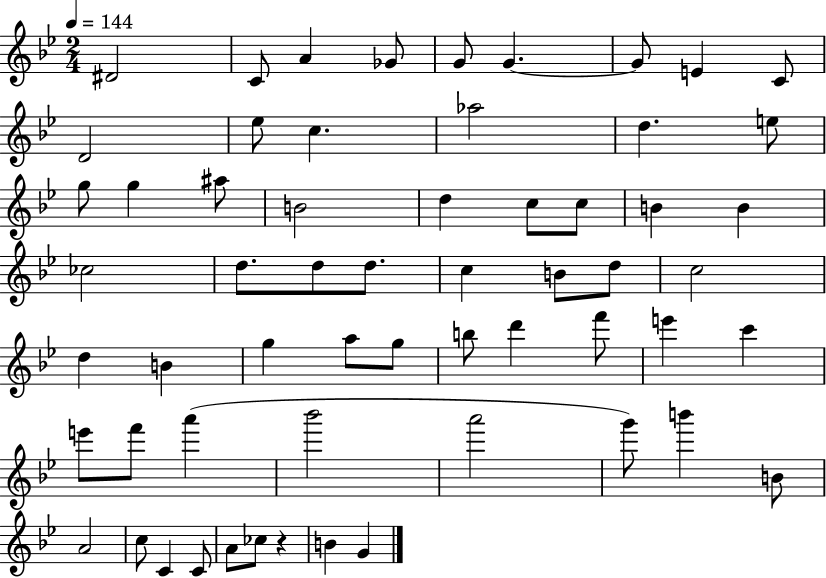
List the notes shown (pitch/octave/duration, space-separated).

D#4/h C4/e A4/q Gb4/e G4/e G4/q. G4/e E4/q C4/e D4/h Eb5/e C5/q. Ab5/h D5/q. E5/e G5/e G5/q A#5/e B4/h D5/q C5/e C5/e B4/q B4/q Cb5/h D5/e. D5/e D5/e. C5/q B4/e D5/e C5/h D5/q B4/q G5/q A5/e G5/e B5/e D6/q F6/e E6/q C6/q E6/e F6/e A6/q Bb6/h A6/h G6/e B6/q B4/e A4/h C5/e C4/q C4/e A4/e Cb5/e R/q B4/q G4/q